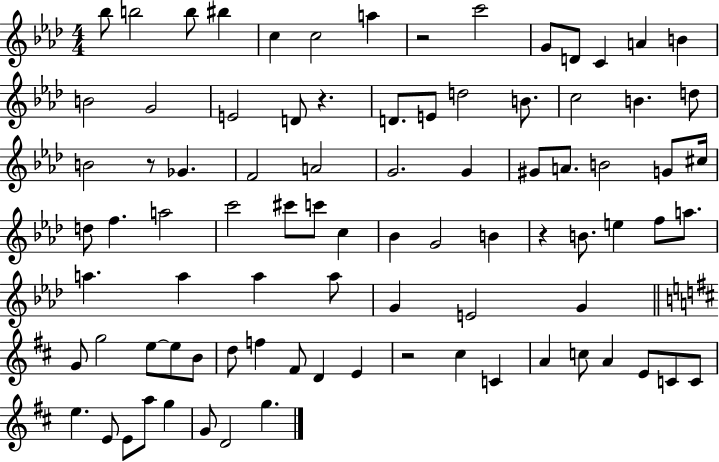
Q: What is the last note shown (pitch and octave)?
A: G5